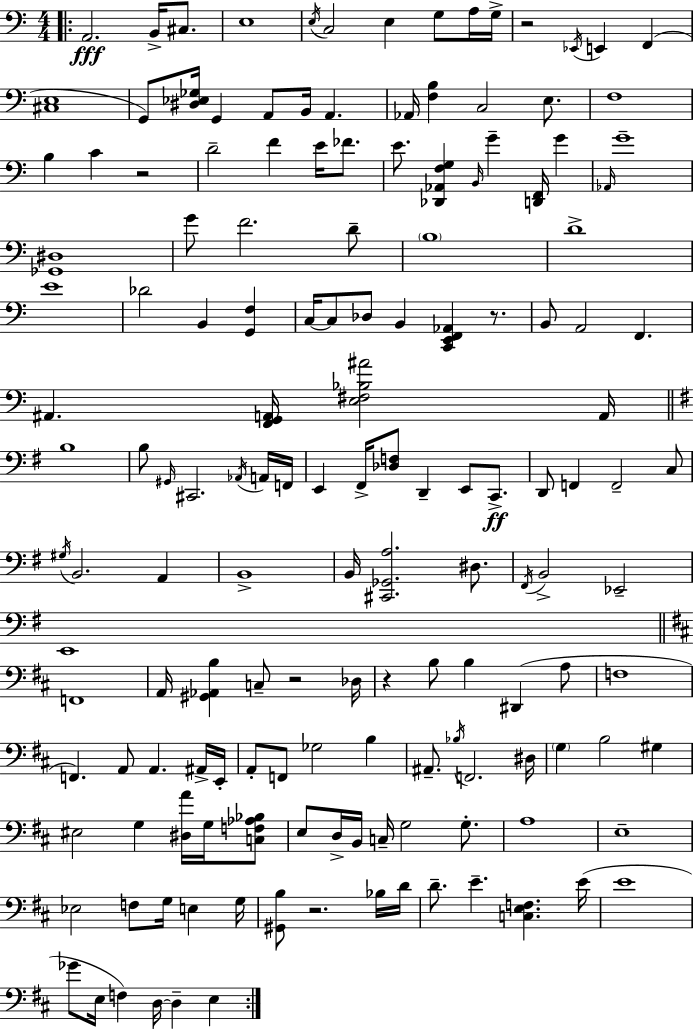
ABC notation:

X:1
T:
M:4/4
L:1/8
K:C clef=bass
|: !fff!A,,6 !accent!B,,/2 ^C,3/2 | E,8 | {/E,/2} C,4 E,2 G, A,/2 !accent!G,/2 | z4 {/_E,,/2} =E,,2 (F,,2 |
[^C,E,]8 | G,,) [^D,_E,_G,]/2 =G,,2 A,, B,,/2 A,,3 | _A,,/2 [F,B,]2 C,4 E,3/2 | F,8 |
B,2 C2 z4 | !tenuto!D4 F2 E/2 _F3/2 | E3/2 [_D,,_A,,F,G,]2 {B,,/2} !tenuto!G2 [=D,,F,,]/2 G2 | {_A,,/2} !tenuto!G8 |
[_G,,^D,]8 | G F6 !tenuto!D | B,8 | !accent!D8 |
E8 | _D4 B,,2 [G,,F,]2 | C,/2- C, _D, B,,2 [C,,E,,F,,_A,,]2 z3/2 | B,, A,,4 F,,3 |
^A,,3 [F,,G,,=A,,]/2 [E,^F,_B,^A]4 =A,,/2 ||
K:G clef=bass
B,8 | B, {^G,,/2} ^C,,6 {/_A,,/2} =A,,/2 =F,,/2 | E,,2 !accent!F,,/2 [_D,=F,] !tenuto!=D,,2 E,, !ff!!accent!C,,3/2 | D,, =F,,2 !tenuto!=F,,4 C, |
{/^G,/2} B,,6 A,,2 | !accent!B,,8 | B,,/2 [^C,,_G,,A,]6 ^D,3/2 | {/F,,/2} !accent!B,,4 !tenuto!_E,,4 |
E,,8 ||
K:Bm clef=bass
=F,,8 | A,,/2 [^G,,_A,,B,]2 !tenuto!=C, z4 _D,/2 | z2 B, B,2 (^D,,2 A, | =F,8 |
=F,,3) A,, A,,3 !accent!^A,,/2 .E,,/2 | .A,, =F,, _G,4 B,2 | !tenuto!^A,,3/2 {/_B,/2} =F,,6 ^D,/2 | G,2 B,4 ^G,2 |
^E,4 G,2 [^D,A]/2 G,/2 [=C,=F,_A,_B,] | E, !accent!D,/2 B,,/2 !tenuto!=C,/2 G,4 .G,3/2 | A,8 | !tenuto!E,8 |
_E,4 =F, G,/2 =E,2 G,/2 | [^G,,B,] z6 _B,/2 D/2 | !tenuto!D3/2 !tenuto!E3 [=C,E,=F,]3 (E/2 | E8 |
_G E,/2 =F,2) D,/2- !tenuto!D,2 E,2 :|